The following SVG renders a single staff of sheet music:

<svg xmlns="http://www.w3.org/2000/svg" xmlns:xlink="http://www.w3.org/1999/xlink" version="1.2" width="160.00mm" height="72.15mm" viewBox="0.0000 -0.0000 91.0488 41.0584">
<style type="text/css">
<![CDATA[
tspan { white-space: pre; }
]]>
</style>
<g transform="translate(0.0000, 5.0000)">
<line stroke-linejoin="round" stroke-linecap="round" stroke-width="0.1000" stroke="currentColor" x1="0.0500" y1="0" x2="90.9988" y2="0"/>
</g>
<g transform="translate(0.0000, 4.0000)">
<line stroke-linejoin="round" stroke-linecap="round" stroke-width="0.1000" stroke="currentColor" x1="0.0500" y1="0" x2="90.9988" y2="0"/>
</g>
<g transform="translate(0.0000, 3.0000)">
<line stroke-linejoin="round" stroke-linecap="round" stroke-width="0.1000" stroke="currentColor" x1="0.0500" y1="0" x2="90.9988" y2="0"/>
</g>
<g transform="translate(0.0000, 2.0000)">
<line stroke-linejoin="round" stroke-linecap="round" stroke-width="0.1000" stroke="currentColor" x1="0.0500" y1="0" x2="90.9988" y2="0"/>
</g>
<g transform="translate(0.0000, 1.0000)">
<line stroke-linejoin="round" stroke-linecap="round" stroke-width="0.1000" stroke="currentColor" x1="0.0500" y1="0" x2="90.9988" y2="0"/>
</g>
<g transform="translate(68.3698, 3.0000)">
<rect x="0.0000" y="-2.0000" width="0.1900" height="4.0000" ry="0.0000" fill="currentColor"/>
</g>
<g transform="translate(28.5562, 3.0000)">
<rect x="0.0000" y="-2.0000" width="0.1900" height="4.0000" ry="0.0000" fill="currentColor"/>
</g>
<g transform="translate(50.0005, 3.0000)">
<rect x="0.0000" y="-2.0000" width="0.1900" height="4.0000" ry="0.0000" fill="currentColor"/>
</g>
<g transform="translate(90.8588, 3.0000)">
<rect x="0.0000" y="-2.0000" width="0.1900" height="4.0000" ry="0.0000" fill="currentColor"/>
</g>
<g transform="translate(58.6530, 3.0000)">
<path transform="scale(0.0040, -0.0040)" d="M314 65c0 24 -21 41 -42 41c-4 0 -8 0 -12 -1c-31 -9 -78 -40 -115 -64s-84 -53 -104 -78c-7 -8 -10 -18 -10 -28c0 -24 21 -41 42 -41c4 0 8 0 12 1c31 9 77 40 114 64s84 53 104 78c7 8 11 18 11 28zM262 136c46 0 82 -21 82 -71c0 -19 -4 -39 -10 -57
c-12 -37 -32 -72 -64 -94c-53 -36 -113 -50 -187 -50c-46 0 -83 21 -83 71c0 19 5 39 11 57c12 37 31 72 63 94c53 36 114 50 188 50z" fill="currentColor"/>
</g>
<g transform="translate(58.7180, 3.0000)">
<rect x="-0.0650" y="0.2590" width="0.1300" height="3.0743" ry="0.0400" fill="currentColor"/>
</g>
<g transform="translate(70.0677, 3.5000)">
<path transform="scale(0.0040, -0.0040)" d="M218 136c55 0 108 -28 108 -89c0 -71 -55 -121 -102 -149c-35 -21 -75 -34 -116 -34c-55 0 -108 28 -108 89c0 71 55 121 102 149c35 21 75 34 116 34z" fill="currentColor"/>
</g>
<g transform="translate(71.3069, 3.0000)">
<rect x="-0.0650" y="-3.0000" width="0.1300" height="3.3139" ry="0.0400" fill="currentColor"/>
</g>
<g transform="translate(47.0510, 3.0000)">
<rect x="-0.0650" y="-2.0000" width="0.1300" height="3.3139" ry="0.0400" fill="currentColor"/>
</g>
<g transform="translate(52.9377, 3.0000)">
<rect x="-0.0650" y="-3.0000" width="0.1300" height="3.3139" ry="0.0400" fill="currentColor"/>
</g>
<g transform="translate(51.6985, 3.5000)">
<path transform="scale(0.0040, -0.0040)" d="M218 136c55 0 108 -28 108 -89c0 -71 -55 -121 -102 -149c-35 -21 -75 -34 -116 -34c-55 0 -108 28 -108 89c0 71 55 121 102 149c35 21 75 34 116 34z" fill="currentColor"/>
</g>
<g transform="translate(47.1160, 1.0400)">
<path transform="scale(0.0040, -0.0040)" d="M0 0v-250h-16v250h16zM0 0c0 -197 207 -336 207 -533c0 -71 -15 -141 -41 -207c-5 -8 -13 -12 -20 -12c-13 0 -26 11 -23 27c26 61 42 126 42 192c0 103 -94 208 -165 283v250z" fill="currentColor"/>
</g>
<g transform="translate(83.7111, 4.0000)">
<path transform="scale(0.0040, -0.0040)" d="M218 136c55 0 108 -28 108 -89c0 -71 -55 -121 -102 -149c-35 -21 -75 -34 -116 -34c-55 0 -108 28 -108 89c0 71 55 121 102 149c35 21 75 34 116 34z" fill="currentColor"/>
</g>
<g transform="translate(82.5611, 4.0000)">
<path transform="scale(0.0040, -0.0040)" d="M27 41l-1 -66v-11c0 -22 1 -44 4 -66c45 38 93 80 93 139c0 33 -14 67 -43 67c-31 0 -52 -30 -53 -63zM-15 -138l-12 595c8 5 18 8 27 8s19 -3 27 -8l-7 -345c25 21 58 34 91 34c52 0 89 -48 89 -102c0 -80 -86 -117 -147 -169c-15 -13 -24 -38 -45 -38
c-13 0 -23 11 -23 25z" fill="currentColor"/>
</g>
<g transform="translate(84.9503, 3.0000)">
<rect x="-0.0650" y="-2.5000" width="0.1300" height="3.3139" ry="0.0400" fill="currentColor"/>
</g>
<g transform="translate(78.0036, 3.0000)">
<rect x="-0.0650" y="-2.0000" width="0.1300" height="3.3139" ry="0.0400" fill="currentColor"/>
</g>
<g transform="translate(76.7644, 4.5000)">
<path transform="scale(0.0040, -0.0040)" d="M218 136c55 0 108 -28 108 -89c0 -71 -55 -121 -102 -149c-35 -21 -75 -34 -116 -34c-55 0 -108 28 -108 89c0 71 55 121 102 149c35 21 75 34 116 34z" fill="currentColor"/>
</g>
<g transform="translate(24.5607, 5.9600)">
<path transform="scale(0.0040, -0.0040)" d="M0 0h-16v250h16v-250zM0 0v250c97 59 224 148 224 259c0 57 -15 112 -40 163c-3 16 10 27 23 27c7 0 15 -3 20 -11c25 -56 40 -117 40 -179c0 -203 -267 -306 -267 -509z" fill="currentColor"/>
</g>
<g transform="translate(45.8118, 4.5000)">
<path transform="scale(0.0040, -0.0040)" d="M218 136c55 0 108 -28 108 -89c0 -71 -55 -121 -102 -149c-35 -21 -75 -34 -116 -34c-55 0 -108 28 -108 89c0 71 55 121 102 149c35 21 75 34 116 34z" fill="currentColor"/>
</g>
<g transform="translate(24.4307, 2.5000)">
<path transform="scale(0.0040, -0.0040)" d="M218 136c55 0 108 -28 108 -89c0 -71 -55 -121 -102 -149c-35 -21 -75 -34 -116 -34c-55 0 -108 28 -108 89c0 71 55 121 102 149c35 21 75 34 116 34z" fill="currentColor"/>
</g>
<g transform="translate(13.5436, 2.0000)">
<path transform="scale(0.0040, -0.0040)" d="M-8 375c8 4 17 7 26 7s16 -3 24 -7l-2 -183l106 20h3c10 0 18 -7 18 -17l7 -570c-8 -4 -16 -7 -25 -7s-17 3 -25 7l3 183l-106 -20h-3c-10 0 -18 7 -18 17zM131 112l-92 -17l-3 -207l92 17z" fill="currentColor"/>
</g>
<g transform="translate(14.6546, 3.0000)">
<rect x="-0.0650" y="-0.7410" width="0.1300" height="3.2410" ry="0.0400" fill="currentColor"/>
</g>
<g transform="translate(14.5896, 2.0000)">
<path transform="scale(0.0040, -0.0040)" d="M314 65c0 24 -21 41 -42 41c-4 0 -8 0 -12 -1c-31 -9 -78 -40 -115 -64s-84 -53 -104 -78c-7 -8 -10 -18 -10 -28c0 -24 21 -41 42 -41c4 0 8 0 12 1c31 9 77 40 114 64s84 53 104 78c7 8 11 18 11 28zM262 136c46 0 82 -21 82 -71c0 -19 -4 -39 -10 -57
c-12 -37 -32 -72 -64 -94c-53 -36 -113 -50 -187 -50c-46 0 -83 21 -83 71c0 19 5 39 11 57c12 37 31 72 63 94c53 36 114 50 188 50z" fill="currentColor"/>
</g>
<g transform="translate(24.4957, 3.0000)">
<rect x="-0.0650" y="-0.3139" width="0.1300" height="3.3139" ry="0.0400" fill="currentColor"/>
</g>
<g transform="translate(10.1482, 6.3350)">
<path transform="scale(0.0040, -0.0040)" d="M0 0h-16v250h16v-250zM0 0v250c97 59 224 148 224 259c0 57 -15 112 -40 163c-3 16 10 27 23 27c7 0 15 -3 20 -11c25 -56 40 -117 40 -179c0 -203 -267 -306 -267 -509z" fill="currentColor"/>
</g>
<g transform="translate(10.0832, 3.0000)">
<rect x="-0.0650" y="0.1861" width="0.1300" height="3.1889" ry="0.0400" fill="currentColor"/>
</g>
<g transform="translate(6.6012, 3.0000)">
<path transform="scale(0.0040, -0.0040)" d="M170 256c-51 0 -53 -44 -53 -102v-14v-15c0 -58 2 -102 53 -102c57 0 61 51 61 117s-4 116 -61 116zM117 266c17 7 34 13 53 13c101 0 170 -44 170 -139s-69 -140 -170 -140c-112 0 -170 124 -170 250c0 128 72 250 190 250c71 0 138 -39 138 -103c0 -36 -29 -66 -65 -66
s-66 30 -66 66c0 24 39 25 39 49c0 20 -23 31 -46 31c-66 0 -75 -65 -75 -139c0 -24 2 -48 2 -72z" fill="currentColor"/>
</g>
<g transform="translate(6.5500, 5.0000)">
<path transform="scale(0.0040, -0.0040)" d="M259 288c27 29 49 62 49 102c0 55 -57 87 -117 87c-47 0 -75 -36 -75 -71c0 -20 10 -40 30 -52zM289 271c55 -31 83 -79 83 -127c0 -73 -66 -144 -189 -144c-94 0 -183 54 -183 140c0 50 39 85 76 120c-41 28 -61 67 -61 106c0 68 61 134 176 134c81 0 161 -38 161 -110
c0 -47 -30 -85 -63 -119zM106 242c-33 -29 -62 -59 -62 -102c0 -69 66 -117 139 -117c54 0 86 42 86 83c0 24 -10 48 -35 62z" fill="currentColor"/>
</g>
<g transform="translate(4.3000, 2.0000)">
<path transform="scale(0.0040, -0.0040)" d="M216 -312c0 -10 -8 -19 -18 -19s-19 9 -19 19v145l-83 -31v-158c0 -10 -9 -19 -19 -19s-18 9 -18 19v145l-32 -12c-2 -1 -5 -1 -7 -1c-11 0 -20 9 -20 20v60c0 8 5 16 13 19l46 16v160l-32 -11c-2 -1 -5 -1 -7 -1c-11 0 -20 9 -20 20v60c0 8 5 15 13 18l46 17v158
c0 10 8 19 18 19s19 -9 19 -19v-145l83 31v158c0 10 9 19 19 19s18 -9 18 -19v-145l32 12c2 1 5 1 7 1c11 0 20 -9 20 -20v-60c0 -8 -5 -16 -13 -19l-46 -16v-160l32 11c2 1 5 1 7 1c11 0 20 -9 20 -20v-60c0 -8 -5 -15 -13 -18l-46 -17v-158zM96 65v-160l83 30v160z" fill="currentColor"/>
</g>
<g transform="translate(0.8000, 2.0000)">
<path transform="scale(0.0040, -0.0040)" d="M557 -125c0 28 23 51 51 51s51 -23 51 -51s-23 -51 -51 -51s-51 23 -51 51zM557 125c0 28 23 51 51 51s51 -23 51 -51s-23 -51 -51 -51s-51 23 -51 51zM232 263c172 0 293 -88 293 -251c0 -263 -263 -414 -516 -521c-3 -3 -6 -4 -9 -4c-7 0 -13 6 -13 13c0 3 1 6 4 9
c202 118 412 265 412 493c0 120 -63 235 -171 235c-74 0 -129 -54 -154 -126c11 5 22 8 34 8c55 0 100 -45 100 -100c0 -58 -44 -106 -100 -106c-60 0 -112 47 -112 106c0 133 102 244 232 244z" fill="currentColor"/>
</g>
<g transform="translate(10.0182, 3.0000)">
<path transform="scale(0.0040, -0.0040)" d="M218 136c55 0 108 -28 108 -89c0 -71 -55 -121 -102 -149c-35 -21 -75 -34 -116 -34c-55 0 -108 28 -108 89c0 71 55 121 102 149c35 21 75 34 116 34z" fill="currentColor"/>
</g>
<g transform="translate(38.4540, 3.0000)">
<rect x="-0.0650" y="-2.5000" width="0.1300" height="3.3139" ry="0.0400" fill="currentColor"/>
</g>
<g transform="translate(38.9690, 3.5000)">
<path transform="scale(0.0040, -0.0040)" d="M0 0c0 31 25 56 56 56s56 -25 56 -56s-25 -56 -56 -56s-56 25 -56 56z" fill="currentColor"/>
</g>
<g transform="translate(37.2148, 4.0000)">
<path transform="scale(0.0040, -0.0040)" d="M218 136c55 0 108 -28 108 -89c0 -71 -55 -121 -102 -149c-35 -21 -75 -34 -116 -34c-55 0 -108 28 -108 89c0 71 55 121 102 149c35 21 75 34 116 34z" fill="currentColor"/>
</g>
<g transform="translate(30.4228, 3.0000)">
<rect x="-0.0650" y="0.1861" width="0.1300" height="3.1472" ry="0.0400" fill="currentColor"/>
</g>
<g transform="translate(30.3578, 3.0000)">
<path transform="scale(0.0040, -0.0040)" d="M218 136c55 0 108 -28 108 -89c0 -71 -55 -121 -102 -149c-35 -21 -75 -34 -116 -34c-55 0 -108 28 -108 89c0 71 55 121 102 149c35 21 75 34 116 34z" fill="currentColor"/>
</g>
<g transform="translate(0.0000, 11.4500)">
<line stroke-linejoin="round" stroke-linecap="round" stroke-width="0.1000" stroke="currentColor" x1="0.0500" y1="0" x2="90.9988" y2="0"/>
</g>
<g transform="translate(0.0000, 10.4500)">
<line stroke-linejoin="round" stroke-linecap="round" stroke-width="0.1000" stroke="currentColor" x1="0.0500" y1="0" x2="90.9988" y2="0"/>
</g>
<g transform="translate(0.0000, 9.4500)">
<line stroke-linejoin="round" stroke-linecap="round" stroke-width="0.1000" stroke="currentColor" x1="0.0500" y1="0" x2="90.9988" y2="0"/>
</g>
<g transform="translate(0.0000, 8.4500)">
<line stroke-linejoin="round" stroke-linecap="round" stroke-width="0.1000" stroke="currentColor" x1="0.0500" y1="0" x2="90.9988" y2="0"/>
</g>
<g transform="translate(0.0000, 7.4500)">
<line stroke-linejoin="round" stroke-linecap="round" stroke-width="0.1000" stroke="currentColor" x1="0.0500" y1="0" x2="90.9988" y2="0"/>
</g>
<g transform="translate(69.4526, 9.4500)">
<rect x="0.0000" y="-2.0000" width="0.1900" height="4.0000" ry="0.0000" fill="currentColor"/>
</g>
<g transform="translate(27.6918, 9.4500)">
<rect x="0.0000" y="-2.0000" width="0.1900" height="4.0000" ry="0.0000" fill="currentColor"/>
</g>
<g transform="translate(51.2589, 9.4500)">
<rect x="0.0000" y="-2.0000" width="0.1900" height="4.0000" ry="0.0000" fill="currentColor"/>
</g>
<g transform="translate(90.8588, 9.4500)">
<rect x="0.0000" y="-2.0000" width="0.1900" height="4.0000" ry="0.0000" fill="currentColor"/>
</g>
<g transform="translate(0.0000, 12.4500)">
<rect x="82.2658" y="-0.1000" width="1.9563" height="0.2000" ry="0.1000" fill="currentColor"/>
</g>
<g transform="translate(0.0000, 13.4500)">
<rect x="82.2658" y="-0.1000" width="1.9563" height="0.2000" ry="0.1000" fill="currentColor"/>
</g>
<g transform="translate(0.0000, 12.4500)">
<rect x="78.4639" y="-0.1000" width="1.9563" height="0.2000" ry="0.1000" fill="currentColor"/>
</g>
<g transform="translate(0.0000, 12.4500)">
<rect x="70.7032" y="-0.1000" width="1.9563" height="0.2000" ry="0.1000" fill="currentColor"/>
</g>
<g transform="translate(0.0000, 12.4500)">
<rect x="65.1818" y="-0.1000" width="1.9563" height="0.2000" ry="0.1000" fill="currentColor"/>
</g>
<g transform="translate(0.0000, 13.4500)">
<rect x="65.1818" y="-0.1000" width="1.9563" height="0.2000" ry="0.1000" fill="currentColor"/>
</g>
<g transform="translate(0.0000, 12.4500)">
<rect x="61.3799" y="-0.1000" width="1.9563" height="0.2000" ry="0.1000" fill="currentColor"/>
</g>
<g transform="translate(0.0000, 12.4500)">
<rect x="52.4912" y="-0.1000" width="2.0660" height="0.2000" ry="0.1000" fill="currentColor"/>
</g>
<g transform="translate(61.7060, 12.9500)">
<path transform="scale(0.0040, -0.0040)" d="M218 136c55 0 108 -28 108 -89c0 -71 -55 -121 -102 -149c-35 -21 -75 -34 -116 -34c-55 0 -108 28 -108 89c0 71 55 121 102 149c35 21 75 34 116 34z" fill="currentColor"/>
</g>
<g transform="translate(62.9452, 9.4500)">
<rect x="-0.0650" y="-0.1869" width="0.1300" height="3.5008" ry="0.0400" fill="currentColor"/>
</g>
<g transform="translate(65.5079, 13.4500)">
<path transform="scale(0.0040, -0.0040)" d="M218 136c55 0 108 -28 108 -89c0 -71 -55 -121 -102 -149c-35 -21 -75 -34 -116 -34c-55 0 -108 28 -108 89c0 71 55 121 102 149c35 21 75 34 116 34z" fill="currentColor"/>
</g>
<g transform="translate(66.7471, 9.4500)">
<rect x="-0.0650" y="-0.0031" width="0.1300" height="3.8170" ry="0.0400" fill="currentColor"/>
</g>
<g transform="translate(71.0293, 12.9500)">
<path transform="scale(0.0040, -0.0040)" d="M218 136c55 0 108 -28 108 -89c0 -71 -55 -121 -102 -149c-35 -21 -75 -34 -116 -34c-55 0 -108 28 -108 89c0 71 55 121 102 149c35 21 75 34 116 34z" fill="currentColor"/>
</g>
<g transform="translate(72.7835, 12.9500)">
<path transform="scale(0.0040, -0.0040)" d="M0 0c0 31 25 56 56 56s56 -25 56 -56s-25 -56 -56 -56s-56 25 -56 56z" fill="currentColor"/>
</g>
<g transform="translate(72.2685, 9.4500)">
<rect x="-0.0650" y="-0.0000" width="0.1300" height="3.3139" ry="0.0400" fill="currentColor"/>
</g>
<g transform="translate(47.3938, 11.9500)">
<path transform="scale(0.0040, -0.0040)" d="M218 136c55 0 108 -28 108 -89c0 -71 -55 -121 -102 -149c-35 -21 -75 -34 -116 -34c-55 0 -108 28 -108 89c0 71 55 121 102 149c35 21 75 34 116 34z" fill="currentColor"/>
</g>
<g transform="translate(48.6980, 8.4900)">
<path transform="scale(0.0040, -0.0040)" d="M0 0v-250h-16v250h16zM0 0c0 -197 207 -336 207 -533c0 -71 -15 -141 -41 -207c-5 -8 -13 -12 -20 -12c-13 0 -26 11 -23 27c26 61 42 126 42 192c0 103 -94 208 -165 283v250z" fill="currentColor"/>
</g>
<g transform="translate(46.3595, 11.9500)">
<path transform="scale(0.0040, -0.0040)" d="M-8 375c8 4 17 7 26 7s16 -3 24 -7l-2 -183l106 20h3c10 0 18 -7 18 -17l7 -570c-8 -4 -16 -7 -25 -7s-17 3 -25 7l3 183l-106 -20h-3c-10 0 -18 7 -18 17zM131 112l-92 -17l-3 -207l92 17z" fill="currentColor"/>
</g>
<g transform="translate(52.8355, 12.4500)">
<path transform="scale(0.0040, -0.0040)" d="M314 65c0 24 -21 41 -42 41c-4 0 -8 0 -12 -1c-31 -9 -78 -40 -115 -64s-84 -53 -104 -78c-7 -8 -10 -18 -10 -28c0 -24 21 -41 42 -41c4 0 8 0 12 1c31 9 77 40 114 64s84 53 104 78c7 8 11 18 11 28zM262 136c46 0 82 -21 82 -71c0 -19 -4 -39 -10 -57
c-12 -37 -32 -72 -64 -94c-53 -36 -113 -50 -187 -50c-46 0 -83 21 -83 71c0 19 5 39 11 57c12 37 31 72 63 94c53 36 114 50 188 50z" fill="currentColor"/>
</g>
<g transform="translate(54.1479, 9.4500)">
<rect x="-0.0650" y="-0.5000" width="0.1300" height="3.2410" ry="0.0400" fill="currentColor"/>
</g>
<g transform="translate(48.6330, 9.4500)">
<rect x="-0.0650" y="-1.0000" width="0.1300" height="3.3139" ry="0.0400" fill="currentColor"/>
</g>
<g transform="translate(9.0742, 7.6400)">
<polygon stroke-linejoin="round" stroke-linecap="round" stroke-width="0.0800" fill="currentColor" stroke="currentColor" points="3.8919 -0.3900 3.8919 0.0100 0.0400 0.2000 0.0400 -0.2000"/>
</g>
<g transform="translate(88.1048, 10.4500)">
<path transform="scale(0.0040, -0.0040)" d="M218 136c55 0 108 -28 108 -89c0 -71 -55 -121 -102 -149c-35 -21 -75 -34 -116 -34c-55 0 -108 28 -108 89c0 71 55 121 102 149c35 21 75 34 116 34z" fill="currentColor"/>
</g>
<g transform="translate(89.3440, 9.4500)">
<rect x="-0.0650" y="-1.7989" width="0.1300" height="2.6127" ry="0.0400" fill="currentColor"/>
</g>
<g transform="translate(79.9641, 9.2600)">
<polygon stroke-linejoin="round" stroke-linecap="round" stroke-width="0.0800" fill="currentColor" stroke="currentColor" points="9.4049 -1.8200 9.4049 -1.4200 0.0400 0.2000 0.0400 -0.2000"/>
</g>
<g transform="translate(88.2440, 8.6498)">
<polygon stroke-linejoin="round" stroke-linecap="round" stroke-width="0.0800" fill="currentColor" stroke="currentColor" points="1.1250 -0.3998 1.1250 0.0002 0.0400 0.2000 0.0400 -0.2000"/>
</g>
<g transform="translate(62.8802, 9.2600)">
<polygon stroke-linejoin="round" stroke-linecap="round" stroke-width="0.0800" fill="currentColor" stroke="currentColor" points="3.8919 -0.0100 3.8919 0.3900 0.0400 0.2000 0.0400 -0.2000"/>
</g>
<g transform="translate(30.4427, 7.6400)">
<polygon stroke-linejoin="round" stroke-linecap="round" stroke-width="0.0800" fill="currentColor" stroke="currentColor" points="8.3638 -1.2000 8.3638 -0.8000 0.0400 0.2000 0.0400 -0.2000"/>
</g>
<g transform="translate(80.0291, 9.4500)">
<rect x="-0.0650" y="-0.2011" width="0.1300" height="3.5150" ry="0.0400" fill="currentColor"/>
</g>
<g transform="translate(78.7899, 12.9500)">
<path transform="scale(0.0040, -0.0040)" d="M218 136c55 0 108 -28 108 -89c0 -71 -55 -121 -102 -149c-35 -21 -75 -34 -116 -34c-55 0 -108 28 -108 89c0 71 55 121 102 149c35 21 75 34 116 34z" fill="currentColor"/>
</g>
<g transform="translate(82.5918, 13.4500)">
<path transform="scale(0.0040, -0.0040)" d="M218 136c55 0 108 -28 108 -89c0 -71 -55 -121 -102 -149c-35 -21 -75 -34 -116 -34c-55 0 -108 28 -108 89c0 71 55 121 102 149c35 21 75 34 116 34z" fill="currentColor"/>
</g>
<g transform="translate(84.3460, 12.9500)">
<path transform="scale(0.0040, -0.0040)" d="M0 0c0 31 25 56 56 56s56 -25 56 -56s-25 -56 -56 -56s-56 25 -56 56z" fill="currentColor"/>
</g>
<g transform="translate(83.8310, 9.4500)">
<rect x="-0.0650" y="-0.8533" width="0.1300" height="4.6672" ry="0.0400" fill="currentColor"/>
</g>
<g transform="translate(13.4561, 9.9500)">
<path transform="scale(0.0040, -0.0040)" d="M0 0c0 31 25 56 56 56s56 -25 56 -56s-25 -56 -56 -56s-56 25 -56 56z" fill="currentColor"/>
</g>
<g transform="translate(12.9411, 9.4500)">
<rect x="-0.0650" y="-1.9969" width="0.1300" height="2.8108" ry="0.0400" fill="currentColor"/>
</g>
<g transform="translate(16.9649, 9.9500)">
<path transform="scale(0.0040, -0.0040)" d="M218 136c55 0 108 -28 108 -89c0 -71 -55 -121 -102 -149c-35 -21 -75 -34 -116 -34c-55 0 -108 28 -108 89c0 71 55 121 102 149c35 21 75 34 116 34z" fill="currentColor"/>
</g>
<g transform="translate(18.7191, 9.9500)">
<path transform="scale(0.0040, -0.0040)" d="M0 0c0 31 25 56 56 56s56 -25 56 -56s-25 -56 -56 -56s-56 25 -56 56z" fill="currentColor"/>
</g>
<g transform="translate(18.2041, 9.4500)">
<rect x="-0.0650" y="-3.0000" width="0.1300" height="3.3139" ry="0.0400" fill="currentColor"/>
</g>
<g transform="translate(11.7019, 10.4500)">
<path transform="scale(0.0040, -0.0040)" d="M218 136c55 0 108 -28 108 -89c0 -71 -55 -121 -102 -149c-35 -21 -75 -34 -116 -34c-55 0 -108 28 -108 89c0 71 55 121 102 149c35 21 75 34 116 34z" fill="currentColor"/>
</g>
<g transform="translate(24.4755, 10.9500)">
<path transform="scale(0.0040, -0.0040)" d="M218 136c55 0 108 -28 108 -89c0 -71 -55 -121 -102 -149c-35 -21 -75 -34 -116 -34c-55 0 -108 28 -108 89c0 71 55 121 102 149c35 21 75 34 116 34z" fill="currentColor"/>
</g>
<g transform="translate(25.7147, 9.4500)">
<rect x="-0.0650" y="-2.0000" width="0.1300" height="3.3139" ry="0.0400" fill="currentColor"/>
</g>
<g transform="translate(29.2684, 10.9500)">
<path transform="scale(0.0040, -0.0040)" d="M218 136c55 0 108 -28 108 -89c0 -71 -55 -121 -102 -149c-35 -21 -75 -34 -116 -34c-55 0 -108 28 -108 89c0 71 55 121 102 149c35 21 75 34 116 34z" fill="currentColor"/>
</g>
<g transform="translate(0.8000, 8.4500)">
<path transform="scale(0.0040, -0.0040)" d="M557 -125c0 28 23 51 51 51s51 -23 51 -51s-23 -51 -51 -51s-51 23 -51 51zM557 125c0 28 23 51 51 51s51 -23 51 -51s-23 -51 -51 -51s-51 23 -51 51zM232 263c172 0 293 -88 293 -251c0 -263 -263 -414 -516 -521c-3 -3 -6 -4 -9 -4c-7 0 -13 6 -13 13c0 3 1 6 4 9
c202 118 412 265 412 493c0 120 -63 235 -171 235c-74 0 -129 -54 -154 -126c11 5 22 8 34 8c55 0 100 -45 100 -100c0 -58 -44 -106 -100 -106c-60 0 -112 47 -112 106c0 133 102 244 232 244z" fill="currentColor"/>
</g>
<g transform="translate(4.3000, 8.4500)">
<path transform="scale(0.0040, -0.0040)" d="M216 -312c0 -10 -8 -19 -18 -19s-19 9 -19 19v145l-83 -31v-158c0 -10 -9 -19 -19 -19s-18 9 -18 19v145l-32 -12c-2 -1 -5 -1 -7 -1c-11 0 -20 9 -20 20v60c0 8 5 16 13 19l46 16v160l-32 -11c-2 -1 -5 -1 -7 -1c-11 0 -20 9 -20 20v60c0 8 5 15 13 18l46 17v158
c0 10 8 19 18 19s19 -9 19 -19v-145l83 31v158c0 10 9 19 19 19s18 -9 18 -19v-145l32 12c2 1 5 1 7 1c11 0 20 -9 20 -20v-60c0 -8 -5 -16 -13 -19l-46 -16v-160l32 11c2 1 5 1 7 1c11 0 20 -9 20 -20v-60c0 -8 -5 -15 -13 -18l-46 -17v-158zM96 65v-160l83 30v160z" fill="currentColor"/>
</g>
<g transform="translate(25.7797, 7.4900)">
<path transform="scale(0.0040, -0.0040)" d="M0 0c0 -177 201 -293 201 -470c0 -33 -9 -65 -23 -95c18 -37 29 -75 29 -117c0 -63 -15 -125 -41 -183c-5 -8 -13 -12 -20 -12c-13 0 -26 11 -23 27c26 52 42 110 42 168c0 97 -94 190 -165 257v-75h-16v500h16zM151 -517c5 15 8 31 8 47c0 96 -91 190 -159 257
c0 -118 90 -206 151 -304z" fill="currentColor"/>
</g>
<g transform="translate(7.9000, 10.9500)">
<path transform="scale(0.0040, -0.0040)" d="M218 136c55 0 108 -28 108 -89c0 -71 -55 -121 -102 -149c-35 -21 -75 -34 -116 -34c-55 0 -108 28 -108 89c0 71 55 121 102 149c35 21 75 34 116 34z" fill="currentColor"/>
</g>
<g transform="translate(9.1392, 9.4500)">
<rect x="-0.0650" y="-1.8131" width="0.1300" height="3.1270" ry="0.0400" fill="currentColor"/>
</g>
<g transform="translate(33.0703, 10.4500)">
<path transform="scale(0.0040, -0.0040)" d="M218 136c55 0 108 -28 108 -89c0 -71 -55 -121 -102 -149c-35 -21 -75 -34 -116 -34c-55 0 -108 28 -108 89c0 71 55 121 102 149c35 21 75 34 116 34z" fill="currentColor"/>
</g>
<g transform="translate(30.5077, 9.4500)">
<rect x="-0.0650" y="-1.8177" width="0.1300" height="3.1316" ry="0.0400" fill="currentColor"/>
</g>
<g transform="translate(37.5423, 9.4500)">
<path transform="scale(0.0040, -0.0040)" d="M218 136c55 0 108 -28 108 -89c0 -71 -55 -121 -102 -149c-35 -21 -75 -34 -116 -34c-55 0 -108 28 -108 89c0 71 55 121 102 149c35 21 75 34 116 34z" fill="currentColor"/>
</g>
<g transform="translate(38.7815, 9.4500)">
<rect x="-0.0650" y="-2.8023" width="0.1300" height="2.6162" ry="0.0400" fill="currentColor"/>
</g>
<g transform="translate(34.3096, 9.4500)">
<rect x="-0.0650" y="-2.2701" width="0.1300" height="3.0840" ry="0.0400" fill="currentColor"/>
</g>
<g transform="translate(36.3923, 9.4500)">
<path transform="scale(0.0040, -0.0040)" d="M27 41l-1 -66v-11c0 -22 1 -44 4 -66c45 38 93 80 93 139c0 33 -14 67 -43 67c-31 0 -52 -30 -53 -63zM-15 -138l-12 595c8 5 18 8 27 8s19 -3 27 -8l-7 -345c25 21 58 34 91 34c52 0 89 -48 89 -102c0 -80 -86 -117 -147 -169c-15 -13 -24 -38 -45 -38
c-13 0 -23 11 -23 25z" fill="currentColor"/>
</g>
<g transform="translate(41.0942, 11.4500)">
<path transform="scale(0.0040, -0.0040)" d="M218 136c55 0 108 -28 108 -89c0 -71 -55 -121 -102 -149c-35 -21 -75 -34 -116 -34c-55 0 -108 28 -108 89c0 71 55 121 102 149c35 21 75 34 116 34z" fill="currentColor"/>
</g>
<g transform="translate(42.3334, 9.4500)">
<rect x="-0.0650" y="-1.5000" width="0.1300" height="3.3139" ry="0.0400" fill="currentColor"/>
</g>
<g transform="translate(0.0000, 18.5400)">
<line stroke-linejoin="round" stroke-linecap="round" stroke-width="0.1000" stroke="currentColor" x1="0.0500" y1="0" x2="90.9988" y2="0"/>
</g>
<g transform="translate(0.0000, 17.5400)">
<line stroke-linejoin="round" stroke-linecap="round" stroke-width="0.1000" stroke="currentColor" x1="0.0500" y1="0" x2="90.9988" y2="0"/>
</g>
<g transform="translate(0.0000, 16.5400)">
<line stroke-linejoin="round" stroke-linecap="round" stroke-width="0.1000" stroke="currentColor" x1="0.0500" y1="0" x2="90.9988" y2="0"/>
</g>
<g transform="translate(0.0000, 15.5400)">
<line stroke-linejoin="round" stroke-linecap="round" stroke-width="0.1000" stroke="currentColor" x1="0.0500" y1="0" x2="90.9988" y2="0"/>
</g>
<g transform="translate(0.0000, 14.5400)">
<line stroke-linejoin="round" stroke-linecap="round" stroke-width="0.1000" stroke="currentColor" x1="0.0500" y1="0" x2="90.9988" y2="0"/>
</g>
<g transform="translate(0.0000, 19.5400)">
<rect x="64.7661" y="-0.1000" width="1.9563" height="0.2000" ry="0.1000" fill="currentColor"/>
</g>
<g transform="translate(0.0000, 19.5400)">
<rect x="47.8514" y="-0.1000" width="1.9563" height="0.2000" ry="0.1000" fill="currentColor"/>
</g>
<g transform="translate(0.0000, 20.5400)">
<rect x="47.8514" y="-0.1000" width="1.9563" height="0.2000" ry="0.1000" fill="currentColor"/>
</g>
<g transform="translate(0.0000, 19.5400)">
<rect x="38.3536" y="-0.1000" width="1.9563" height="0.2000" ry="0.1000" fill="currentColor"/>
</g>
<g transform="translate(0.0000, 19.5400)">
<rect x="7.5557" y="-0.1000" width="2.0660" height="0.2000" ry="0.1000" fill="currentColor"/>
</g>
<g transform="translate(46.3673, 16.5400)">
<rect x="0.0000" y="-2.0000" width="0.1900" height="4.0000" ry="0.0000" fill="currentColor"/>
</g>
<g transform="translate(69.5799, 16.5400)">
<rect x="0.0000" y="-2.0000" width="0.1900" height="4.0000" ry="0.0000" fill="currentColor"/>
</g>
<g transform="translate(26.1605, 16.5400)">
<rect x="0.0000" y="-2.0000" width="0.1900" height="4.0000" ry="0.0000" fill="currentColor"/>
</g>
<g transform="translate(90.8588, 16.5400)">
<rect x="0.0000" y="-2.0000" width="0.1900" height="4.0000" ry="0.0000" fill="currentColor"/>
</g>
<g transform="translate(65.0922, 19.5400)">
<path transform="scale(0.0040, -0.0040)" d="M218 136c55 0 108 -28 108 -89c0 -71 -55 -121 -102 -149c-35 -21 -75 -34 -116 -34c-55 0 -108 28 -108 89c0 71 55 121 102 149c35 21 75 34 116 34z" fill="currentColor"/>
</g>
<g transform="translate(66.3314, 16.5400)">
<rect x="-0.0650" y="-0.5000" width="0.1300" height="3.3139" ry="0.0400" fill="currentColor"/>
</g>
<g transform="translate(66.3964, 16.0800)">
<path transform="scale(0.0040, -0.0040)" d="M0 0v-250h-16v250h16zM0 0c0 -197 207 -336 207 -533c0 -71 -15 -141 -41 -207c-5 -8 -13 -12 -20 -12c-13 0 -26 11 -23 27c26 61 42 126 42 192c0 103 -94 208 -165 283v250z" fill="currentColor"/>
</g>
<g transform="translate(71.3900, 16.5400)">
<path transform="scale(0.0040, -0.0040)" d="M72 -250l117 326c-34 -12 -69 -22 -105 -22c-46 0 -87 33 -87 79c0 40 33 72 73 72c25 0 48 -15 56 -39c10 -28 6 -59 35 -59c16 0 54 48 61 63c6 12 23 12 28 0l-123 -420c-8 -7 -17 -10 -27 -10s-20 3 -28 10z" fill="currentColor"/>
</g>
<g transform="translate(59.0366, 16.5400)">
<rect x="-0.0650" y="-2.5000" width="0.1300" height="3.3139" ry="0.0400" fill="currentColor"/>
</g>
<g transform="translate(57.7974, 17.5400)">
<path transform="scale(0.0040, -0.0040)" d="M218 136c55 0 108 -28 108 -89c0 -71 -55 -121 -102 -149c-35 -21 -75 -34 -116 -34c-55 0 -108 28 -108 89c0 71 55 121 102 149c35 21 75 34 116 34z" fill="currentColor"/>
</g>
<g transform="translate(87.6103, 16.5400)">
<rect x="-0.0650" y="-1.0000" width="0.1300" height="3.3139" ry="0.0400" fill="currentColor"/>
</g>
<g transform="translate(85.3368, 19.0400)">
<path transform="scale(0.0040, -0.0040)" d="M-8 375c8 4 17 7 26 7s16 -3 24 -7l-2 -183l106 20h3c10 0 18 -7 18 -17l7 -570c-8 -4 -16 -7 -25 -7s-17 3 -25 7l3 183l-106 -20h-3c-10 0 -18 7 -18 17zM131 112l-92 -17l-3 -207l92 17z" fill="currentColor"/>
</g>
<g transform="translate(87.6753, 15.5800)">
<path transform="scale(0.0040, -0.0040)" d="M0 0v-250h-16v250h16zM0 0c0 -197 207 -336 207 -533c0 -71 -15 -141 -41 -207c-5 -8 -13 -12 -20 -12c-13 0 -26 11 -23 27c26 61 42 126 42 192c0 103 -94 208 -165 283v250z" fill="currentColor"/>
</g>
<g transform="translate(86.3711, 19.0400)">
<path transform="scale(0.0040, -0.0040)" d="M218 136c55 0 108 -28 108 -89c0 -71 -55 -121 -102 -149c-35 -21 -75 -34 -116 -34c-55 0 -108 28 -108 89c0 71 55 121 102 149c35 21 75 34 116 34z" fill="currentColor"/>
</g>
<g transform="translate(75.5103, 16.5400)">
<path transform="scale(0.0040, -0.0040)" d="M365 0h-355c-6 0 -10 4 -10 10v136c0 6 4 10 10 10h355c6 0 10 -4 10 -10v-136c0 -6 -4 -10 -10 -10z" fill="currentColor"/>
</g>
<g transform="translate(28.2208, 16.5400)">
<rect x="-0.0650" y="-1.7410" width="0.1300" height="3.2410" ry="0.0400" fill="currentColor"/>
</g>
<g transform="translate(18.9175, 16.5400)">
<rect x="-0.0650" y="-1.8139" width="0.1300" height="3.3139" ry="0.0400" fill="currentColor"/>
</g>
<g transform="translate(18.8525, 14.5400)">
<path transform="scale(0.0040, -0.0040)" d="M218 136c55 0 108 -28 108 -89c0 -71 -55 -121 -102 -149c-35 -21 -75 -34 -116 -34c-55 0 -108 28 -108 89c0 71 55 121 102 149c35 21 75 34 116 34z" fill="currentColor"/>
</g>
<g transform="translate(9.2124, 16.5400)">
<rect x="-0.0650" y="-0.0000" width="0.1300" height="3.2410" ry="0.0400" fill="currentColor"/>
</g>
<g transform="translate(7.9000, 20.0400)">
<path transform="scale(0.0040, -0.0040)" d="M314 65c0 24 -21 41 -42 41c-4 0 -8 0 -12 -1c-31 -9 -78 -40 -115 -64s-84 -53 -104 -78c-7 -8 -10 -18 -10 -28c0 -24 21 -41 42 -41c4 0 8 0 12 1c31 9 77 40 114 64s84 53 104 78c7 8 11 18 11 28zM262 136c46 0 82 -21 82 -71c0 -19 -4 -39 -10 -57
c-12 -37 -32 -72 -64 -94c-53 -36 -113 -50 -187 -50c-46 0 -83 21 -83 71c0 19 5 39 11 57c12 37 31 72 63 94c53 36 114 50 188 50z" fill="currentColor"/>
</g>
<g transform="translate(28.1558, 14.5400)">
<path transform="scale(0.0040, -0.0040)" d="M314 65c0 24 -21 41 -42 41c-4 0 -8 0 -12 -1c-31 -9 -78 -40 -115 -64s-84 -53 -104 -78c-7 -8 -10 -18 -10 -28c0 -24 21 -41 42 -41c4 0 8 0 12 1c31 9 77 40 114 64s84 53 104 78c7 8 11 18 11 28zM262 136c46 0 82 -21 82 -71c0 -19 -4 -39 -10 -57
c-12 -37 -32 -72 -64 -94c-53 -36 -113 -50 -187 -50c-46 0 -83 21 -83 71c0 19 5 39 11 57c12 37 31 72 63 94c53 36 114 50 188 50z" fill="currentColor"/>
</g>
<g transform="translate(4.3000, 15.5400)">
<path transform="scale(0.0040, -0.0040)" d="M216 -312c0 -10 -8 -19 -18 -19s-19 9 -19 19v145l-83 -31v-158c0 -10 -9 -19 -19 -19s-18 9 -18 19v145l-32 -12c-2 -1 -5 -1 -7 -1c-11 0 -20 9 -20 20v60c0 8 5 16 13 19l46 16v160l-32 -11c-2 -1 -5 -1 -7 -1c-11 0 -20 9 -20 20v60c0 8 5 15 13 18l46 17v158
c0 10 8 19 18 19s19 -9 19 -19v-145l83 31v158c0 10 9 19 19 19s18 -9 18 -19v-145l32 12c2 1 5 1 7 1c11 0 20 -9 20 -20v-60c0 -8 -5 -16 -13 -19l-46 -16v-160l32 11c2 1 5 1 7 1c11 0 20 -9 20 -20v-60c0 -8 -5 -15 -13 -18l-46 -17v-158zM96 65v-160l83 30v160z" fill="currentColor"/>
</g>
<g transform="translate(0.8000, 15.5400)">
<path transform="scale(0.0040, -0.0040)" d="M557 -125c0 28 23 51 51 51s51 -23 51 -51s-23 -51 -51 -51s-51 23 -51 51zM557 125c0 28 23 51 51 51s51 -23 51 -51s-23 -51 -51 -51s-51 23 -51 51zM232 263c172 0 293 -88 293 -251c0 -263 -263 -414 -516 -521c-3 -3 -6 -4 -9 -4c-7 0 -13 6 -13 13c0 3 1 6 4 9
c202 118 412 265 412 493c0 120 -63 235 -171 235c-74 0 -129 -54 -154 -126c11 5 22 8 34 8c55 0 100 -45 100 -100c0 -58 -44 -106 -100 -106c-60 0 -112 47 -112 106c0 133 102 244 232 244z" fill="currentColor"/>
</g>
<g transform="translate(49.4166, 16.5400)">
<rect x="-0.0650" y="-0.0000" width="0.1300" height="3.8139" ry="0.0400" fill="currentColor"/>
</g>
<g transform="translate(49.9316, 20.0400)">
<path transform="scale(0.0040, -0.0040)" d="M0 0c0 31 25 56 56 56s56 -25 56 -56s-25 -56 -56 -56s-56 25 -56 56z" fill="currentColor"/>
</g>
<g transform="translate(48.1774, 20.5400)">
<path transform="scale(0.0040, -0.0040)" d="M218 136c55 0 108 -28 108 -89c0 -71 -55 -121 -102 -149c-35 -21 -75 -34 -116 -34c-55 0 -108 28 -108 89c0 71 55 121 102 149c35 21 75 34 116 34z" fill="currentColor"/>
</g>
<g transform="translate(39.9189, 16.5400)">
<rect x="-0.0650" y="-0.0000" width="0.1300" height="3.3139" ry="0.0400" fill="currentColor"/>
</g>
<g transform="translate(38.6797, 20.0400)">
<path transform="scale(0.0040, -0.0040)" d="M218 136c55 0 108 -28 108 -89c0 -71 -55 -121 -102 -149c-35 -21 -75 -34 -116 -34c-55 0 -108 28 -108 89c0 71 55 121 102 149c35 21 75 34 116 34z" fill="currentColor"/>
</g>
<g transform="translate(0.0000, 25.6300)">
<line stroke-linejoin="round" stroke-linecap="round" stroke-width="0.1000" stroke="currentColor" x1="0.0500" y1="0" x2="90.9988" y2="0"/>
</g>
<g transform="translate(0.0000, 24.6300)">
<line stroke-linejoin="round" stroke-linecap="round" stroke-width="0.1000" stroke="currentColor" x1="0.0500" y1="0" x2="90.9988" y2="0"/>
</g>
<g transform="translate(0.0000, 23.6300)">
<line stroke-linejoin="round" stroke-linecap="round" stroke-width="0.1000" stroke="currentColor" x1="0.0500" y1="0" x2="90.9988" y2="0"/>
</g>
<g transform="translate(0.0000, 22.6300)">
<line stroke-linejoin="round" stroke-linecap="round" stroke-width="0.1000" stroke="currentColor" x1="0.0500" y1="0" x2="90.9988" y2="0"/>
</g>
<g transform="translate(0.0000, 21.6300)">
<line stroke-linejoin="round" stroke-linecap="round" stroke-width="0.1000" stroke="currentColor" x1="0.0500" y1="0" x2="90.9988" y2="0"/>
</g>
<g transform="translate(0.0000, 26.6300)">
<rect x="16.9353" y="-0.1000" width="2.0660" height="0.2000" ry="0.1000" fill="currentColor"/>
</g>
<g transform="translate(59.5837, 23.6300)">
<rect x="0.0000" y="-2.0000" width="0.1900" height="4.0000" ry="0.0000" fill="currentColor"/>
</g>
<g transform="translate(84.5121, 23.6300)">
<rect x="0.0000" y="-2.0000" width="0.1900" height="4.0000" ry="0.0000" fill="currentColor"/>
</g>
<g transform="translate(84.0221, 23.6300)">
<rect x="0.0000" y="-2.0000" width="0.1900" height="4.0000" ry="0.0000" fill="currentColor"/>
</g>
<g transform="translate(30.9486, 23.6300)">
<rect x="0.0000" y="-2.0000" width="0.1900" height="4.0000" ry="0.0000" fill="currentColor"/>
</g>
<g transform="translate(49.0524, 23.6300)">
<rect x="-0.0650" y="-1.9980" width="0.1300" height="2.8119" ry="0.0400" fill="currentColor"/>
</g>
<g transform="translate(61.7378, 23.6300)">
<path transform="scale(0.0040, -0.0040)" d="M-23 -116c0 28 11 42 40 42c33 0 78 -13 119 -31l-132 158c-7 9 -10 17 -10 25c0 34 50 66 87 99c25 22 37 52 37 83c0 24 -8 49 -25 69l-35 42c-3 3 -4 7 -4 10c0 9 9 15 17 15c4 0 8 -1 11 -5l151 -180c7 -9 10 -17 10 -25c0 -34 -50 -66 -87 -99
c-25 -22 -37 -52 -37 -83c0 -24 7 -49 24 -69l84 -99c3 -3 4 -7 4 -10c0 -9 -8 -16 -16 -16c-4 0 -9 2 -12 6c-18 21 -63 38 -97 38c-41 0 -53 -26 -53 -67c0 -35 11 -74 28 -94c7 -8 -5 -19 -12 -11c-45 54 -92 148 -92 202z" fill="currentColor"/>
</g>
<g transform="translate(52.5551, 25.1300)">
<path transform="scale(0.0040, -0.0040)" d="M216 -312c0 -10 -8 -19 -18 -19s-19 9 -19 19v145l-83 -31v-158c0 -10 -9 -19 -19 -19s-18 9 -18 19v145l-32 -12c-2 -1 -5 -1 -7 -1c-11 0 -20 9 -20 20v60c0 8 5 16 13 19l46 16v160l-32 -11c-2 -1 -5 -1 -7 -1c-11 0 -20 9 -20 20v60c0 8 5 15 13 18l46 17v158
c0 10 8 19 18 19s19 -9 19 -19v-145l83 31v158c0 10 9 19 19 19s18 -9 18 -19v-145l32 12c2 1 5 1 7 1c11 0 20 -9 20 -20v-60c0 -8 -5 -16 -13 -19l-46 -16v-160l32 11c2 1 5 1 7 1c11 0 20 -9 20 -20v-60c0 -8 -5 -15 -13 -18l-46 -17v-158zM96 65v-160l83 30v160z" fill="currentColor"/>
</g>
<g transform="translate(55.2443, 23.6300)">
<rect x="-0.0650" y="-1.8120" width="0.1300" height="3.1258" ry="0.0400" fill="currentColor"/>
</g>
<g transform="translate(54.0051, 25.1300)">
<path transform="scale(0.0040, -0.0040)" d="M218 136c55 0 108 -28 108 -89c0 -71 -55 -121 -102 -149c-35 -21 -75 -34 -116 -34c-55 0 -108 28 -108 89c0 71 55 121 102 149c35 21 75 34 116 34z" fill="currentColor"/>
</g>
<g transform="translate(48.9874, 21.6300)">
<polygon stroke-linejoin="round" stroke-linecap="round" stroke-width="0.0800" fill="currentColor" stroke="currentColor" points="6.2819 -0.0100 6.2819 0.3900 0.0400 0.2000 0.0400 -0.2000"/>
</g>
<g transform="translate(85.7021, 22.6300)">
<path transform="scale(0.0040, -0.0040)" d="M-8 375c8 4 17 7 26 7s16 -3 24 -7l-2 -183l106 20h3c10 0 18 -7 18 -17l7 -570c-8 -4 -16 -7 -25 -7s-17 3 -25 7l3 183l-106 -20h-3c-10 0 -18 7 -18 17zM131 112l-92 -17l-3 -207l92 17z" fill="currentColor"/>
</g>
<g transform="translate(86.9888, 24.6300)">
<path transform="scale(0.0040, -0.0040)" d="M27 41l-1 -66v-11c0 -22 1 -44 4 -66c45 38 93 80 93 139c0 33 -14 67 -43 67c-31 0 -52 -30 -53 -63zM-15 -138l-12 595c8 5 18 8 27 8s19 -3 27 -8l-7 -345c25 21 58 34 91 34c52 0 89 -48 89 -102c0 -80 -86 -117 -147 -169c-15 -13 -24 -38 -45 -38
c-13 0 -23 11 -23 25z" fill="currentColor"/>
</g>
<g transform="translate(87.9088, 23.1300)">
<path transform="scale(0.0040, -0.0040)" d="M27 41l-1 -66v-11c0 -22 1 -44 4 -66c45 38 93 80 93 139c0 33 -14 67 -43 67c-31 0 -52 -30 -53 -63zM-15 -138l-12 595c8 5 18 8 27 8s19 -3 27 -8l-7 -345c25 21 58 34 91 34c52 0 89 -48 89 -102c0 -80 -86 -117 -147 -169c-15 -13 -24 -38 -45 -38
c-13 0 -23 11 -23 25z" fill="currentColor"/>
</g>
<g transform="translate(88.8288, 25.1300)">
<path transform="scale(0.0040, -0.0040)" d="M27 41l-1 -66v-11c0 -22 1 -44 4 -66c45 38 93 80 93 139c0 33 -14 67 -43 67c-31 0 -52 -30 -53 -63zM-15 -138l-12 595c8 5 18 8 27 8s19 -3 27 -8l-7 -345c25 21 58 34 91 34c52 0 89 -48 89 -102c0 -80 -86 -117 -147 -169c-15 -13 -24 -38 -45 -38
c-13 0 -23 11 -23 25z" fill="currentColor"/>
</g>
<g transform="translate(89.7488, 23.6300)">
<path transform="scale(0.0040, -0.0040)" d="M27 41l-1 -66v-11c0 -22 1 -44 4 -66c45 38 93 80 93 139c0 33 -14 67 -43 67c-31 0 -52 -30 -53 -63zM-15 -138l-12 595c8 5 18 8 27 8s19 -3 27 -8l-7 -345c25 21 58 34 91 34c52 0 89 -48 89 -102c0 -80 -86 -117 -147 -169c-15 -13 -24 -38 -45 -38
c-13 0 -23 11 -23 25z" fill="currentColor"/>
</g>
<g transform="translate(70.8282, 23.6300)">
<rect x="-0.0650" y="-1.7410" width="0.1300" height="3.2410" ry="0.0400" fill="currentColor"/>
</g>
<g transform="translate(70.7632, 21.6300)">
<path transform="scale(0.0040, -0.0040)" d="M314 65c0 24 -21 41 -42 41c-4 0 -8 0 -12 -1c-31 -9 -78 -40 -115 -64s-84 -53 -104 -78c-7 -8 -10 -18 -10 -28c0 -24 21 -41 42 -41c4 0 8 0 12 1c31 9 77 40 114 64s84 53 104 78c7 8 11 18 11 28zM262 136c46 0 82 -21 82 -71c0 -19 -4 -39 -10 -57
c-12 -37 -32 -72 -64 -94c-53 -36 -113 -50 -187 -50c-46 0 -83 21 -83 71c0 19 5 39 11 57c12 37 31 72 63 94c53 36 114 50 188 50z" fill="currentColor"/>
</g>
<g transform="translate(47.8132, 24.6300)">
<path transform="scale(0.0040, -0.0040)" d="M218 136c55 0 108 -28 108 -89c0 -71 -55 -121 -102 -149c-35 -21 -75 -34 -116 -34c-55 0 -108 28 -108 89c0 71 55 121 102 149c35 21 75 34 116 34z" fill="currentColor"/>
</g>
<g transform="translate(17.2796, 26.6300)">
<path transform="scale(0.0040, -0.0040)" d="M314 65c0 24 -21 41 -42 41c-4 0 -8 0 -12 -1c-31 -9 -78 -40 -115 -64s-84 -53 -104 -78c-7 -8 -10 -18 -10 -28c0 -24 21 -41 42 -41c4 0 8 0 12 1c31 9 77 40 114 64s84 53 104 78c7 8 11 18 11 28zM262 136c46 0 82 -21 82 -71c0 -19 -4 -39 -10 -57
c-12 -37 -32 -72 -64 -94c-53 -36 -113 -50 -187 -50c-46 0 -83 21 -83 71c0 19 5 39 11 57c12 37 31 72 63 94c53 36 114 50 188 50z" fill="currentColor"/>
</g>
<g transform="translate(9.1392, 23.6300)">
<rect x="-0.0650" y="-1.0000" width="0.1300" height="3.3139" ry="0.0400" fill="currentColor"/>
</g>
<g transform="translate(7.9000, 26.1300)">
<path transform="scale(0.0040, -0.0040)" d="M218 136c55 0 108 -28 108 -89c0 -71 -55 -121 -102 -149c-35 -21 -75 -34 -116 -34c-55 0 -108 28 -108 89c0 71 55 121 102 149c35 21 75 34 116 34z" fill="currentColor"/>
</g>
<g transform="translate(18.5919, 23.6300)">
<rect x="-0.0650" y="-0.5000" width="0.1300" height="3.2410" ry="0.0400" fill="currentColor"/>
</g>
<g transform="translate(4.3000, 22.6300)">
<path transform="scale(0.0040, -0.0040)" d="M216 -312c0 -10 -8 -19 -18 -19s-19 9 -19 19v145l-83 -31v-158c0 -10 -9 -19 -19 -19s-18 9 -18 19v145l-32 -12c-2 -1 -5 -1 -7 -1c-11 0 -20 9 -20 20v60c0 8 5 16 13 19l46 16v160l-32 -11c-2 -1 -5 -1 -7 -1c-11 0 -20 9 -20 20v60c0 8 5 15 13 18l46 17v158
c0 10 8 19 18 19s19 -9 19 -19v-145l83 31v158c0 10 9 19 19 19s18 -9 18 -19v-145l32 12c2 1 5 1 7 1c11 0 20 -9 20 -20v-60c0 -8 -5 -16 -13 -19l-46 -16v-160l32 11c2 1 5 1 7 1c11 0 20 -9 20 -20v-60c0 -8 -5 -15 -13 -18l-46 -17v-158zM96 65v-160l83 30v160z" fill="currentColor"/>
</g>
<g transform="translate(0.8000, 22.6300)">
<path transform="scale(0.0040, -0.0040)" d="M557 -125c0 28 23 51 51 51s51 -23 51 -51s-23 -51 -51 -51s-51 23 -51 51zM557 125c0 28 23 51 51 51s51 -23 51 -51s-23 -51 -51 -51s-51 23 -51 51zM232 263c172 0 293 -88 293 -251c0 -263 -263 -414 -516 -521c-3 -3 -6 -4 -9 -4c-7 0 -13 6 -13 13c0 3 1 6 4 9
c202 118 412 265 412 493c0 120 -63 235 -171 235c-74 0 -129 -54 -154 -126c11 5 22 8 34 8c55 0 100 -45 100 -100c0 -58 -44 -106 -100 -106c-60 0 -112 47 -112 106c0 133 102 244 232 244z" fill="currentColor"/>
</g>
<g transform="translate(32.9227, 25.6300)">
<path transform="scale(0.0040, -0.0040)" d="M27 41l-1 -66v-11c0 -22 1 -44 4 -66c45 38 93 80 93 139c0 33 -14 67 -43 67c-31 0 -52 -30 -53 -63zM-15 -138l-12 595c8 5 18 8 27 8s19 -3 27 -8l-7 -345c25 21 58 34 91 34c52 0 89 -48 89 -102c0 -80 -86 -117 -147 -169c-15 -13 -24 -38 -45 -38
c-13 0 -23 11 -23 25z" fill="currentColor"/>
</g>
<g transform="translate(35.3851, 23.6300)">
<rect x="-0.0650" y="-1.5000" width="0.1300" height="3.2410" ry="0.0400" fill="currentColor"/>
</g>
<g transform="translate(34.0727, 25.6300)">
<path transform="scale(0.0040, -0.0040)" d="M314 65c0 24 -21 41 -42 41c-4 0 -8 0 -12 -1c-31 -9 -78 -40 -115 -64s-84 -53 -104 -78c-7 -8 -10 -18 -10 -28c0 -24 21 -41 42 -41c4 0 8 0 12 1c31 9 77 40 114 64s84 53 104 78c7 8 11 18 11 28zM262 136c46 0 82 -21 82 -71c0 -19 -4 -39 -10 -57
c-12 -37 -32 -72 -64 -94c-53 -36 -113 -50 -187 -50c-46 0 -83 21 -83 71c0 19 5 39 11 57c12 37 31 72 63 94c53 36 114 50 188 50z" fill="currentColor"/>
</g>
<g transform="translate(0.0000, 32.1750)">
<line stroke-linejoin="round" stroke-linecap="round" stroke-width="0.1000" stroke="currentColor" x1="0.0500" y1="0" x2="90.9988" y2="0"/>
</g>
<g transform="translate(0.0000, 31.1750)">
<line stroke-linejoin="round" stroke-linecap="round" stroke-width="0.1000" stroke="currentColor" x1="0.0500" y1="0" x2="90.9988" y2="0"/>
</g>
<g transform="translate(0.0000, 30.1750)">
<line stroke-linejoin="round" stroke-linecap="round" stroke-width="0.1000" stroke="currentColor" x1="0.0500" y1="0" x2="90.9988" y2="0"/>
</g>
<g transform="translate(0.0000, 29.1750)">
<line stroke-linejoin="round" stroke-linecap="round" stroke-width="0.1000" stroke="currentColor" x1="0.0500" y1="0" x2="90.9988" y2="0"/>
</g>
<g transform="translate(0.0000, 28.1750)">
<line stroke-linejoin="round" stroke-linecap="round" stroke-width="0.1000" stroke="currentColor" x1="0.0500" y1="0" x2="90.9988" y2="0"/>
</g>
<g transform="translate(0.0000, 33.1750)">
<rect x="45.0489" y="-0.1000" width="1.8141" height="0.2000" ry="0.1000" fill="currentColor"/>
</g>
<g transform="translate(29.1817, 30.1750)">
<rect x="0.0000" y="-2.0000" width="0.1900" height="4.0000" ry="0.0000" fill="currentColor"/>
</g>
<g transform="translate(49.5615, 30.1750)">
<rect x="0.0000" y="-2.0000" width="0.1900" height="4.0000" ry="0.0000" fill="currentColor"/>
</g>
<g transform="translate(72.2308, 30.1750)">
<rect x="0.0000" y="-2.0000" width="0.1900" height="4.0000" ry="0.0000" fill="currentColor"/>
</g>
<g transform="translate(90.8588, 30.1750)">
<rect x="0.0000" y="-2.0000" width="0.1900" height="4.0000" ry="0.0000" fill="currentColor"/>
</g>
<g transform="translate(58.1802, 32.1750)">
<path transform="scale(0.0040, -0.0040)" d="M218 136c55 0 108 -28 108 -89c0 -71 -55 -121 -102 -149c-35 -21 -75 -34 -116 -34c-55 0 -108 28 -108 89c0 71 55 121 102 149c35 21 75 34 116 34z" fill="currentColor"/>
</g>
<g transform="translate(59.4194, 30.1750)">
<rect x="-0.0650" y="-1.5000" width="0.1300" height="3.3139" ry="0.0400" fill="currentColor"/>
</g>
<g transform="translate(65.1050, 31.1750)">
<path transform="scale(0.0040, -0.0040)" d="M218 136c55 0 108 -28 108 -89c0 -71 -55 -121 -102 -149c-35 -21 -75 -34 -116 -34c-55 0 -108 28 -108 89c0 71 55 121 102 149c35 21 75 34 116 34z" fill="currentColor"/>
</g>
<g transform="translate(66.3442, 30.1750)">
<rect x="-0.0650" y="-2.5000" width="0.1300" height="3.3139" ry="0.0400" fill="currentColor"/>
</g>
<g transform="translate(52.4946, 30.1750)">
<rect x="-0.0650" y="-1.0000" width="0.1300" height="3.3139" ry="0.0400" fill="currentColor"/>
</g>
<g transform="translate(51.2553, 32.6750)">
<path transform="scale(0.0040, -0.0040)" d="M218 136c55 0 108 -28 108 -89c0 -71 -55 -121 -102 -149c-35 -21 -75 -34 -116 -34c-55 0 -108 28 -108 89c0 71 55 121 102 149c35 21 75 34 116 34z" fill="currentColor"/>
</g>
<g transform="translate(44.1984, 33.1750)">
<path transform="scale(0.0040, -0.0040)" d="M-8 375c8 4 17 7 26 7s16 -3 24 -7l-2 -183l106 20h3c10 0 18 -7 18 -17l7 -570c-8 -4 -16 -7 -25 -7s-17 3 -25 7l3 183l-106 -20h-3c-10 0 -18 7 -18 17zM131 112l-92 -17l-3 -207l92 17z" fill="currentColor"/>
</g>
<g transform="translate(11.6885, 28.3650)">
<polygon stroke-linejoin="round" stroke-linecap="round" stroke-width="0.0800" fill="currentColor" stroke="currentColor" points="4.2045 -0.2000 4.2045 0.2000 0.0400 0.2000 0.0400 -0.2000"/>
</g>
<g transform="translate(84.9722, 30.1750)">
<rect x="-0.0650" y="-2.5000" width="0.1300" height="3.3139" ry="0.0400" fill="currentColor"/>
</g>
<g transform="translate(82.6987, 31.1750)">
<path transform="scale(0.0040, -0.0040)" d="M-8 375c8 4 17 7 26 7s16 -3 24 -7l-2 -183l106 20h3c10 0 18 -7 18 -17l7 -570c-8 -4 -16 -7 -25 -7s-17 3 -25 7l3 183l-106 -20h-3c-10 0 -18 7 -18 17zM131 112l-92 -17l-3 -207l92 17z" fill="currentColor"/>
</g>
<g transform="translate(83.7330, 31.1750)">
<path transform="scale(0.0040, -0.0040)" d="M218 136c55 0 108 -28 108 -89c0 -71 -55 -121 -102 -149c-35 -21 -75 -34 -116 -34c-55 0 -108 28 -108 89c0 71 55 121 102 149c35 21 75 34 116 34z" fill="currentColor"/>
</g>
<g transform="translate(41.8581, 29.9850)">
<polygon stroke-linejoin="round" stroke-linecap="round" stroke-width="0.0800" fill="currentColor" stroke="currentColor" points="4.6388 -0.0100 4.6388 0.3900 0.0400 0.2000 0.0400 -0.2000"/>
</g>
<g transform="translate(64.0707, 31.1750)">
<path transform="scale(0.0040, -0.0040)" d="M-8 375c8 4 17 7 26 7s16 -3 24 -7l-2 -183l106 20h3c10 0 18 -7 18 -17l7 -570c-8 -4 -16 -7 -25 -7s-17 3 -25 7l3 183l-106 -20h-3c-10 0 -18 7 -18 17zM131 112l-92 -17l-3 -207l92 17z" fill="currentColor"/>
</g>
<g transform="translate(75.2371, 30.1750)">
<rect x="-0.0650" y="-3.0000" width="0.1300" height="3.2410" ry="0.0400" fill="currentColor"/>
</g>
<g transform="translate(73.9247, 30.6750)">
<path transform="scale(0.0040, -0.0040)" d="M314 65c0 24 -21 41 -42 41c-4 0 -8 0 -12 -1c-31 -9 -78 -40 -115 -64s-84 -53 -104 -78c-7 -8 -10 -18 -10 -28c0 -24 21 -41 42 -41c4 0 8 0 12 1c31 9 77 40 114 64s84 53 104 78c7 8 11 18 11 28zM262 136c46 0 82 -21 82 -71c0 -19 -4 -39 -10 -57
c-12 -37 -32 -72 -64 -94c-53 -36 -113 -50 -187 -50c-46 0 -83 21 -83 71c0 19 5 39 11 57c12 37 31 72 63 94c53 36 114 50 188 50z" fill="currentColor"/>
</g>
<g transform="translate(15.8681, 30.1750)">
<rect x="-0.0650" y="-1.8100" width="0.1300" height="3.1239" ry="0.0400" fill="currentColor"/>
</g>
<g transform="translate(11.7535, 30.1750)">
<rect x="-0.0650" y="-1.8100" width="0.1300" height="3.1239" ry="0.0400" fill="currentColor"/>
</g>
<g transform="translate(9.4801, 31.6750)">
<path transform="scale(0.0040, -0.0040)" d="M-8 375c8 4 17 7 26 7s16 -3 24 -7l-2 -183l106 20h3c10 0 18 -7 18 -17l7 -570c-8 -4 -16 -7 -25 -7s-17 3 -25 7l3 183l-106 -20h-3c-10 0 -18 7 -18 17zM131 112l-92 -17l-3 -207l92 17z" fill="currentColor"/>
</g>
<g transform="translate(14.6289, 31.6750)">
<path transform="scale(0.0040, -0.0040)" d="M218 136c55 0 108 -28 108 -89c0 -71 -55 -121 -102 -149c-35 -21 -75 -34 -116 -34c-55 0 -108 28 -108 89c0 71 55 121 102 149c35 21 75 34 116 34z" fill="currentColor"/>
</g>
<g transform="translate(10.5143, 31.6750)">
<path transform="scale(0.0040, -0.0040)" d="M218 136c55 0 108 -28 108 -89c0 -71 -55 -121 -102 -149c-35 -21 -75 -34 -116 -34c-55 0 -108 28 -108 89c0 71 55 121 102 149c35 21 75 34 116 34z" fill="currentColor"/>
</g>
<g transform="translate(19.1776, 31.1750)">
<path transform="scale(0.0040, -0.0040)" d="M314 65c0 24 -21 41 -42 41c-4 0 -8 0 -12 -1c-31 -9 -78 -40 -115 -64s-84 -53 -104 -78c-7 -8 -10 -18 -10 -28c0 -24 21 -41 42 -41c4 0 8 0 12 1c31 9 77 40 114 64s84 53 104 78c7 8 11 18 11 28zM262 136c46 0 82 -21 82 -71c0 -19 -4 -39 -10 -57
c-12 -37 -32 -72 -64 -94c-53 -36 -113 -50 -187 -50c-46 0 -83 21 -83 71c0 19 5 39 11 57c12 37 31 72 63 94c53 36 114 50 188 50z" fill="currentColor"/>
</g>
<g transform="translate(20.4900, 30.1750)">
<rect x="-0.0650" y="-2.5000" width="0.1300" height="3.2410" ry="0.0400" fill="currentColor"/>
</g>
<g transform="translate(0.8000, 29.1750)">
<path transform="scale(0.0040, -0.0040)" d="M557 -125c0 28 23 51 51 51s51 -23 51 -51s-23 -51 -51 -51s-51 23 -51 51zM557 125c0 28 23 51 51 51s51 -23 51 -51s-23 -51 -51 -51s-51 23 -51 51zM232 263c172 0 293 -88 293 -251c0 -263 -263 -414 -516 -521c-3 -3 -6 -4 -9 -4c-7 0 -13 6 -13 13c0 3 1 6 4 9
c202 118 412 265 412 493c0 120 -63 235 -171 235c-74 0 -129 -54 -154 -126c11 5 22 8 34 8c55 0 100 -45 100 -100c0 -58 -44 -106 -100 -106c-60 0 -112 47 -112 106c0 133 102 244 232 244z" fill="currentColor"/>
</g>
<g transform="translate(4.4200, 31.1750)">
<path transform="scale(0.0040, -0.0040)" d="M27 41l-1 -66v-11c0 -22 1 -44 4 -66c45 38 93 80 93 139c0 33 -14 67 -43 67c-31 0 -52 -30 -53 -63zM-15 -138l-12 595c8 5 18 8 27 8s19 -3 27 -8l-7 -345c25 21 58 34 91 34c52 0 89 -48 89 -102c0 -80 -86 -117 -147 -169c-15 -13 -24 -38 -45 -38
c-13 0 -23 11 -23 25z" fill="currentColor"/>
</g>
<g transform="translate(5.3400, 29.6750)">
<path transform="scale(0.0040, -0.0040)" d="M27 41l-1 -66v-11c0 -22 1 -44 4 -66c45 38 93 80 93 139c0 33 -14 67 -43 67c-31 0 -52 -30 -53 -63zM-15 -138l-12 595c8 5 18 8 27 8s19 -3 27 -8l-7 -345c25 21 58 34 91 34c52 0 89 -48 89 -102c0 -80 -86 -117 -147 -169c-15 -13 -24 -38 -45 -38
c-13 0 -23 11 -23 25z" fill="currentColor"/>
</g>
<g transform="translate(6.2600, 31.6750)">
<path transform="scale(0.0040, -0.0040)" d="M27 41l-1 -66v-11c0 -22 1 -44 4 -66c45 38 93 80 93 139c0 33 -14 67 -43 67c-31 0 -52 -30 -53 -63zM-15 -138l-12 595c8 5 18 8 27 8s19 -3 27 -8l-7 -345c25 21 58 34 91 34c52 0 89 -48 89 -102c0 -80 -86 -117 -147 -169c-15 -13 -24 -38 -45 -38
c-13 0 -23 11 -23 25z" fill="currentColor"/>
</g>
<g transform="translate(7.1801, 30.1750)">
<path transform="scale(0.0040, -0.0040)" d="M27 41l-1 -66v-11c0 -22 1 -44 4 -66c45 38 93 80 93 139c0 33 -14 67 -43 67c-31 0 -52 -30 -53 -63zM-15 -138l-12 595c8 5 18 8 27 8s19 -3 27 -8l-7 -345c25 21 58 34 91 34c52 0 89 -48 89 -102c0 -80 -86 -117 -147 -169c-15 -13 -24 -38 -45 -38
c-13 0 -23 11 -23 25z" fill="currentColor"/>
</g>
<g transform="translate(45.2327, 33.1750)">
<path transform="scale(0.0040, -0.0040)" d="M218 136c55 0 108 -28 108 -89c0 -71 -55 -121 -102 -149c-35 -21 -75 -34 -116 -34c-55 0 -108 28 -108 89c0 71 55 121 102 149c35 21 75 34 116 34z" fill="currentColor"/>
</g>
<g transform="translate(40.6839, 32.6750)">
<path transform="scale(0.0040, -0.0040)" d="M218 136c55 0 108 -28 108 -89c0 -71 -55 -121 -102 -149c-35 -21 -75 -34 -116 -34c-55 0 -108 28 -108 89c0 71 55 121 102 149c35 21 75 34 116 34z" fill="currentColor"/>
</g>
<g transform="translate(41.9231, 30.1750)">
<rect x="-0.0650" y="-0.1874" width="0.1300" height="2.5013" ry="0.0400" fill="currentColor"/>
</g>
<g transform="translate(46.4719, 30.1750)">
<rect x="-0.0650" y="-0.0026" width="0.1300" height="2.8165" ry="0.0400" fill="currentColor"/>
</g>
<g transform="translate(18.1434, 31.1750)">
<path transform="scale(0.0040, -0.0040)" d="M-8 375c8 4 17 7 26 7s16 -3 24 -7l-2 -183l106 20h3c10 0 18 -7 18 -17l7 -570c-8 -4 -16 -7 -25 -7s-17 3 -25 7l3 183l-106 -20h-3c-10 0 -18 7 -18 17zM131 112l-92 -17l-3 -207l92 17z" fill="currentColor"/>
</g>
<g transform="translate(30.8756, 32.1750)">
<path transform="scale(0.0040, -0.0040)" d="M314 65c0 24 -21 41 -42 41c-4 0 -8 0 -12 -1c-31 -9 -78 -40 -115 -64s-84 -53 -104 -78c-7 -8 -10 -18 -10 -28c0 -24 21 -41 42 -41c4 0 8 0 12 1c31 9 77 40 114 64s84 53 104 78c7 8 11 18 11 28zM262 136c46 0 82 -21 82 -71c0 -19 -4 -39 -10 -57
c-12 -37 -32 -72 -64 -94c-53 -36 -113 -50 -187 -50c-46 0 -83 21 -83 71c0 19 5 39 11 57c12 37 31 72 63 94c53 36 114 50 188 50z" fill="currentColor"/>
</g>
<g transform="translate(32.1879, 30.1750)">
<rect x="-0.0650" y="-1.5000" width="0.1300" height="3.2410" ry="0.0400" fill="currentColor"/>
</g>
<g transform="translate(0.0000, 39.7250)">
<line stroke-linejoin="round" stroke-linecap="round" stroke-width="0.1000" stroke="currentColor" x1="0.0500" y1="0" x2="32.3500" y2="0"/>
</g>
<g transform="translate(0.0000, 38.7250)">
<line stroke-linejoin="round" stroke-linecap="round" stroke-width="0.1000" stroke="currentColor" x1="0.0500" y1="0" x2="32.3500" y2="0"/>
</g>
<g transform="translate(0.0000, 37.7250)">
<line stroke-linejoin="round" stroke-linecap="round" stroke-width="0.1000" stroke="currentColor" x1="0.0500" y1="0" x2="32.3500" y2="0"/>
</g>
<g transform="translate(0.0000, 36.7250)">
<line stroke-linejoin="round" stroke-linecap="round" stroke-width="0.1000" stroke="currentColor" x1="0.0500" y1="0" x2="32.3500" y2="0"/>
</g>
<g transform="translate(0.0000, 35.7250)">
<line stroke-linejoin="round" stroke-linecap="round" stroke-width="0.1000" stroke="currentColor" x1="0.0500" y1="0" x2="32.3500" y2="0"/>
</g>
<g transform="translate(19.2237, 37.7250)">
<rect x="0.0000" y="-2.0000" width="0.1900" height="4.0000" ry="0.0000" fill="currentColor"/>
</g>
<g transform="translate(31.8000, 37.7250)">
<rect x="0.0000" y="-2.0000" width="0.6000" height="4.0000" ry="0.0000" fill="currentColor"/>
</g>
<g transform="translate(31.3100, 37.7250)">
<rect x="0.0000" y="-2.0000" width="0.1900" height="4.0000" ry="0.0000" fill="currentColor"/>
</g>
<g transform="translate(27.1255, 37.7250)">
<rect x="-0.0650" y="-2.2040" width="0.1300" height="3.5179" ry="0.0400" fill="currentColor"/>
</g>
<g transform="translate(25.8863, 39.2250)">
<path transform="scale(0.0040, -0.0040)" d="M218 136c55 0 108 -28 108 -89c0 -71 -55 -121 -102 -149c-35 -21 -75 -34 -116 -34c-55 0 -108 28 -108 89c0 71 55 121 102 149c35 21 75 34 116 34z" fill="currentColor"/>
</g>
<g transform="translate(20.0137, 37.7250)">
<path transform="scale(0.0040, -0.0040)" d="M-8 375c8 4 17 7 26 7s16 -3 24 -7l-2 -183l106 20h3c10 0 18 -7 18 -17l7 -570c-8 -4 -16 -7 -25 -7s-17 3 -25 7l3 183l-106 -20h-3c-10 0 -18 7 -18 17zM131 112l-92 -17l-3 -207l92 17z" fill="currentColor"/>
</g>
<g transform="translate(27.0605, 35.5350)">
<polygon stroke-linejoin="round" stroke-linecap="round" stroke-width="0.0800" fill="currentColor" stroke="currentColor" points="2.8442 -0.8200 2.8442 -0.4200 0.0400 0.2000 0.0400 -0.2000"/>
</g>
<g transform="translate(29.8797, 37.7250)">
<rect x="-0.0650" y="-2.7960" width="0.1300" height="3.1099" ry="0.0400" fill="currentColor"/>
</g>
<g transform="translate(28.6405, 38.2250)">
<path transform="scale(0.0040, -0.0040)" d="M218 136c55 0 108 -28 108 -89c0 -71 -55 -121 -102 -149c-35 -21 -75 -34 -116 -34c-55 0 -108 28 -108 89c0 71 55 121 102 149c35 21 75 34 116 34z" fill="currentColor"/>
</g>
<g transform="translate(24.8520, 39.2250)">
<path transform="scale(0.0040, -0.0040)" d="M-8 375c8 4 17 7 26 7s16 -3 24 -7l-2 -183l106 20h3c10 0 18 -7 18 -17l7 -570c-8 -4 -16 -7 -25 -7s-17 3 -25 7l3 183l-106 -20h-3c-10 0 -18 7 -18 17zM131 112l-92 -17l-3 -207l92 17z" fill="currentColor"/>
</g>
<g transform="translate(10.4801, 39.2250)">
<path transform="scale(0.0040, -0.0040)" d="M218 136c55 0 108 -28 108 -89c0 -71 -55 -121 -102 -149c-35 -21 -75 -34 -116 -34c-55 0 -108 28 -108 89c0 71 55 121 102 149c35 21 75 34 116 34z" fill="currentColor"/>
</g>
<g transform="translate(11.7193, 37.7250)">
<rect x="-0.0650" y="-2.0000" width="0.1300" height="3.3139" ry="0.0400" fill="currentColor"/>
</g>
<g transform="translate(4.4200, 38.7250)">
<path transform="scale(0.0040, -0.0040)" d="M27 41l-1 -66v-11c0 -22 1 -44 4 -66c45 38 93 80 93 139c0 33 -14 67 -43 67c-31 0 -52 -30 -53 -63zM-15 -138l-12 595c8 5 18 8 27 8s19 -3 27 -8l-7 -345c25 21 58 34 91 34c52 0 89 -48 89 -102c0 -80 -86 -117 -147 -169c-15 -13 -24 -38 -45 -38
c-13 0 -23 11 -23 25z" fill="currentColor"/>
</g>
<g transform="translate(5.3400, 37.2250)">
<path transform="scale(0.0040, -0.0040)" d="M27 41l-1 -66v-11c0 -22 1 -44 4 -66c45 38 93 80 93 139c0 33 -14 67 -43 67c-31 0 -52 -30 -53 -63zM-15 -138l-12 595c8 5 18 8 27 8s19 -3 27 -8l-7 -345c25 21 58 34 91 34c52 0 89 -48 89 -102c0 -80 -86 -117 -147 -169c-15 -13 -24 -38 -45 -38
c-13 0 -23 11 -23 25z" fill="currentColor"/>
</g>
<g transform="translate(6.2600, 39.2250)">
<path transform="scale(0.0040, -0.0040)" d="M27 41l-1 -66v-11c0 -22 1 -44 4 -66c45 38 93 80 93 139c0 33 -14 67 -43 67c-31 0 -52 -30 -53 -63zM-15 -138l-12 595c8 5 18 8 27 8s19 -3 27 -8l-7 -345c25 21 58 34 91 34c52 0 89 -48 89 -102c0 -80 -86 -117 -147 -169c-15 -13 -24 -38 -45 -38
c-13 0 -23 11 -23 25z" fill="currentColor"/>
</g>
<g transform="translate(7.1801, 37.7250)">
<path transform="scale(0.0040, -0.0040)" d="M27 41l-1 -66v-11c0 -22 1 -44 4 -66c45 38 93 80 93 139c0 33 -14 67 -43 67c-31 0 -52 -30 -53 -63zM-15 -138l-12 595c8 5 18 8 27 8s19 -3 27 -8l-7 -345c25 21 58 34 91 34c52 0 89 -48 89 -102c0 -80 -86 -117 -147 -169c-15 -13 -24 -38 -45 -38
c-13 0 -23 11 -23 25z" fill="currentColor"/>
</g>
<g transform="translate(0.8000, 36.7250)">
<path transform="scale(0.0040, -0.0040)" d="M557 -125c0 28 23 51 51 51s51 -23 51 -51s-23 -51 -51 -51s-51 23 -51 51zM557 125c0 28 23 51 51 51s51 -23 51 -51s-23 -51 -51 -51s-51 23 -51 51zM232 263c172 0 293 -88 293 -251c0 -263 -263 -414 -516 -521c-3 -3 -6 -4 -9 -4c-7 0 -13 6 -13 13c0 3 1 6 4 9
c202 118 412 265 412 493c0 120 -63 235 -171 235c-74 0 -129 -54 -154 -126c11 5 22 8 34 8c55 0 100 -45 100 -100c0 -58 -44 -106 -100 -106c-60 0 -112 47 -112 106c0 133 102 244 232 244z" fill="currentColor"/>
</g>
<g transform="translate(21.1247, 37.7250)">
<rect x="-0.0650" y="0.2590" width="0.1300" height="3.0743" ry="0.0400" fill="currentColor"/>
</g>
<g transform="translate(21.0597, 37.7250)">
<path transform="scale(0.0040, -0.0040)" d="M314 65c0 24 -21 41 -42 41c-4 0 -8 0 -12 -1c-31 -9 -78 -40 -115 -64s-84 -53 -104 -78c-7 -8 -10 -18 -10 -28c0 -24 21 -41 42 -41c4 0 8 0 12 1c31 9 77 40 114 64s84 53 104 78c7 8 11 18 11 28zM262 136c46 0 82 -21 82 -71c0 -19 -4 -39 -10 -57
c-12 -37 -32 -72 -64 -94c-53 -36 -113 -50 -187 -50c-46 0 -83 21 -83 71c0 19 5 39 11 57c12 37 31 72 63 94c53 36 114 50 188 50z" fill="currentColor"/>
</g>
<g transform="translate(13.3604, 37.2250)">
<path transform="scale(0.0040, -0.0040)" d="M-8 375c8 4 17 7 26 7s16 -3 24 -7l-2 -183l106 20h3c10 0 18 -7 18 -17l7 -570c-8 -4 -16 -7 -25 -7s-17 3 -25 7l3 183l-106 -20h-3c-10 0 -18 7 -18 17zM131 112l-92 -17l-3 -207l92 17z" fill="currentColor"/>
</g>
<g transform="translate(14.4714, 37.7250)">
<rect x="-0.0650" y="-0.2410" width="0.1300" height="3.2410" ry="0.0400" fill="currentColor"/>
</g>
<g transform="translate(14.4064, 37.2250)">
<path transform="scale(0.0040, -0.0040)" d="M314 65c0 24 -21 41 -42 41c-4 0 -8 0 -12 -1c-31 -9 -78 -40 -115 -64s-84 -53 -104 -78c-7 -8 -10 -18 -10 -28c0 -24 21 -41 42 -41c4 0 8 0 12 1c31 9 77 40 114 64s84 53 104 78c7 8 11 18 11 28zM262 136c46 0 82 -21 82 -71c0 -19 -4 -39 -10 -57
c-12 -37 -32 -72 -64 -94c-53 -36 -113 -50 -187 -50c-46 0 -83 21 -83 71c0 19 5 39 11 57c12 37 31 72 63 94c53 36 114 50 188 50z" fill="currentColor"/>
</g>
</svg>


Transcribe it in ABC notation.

X:1
T:
M:6/8
L:1/8
K:G clef=bass
D, =F,4 E, | D,2 B,,3 A,, | C,2 D,4 | C,2 A,,2 _B,,2 |
A,, B,,3/2 C,3 A,,/2 | A,, B,, _D, G,,2 =F,, | E,,4 D,, C,, | D,,3 D,, C,,3/2 B,,/2 |
D,,4 A,2 | A,4 D,,2 | C,,3 B,,2 E,, | z z4 =F,, |
F,,2 E,,4 | _G,,4 B,, ^A,, | z2 A,4 ||
K:Ab clef=bass
=A,, =A,, =B,,4 | G,,4 F,, =E,, | F,,2 G,,2 =B,,2 | C,4 =B,,2 |
A,,2 =E,4 | =D,4 =A,, C, |]